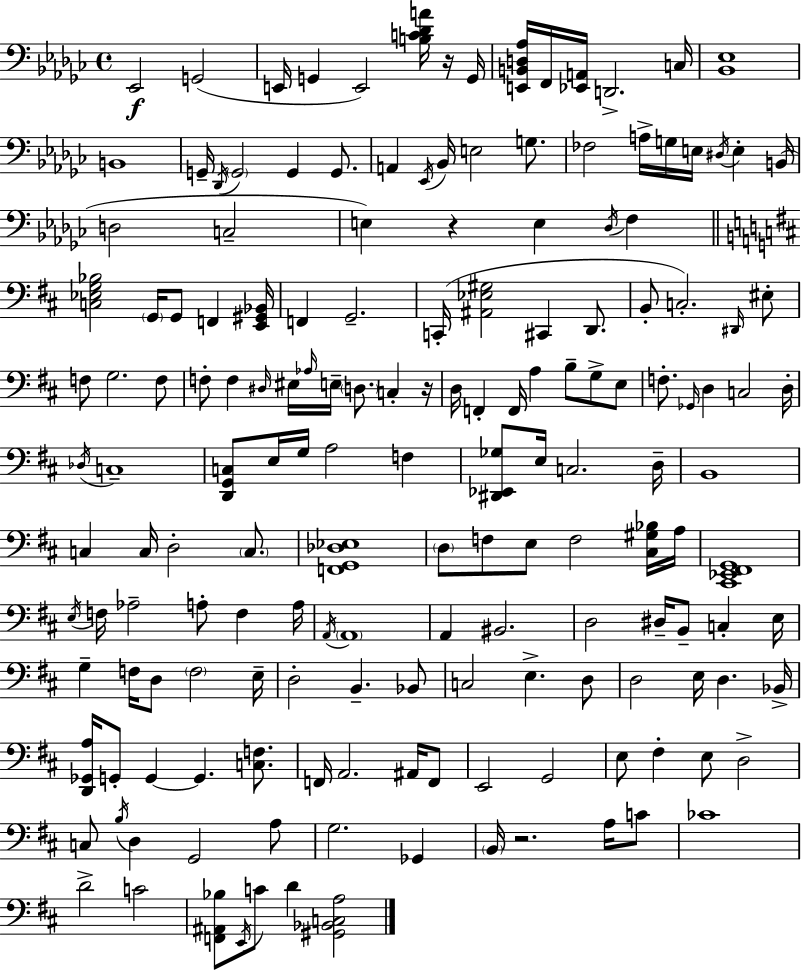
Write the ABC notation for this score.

X:1
T:
M:C
L:1/8
K:Ebm clef=bass
!f!E,,4 (=G,,4 | =E,,/2 =G,,2 =E,,4) [=B,=CD=A]/2 z/2 =G,,/2 | [=E,,=B,,=D,A,]/2 F,,/2 [_E,,=A,,]/2 !accent!=D,,6 =C,/2 | [B,,E,]8 |
=B,,8 | !tenuto!=G,,/2 {/D,,/2} =G,,4 =G,,2 =G,,3/2 | =A,,2 {/E,,/2} B,,/2 =E,4 =G,3/2 | _F,4 !accent!=A,/2 =G,/2 =E,/2 {/^D,/2} .=E,2 (=B,,/2 |
=D,4 !tenuto!=C,4 | =E,2) z2 =E,2 {/D,/2} F,2 ||
K:D clef=bass
[=C,_E,G,_B,]4 G,,/2 G,, =F,,2 [=E,,^G,,_B,,]/2 | =F,,2 !tenuto!G,,6 | (.=C,,/2 [^A,,_E,^G,]4 ^C,,2 D,,3/2 | .B,, .=C,6) {^D,,/2} .^E, |
=F, G,6 =F, | .=F, =F,2 {^D,/2} ^E,/2 {_A,/2} !tenuto!=E,/2 =D,3/2 .=C,2 z/2 | D,/2 .=F,,2 =F,,/2 A,2 !tenuto!B, !accent!G, E, | .=F,3/2 {_G,,/2} D,2 =C,4 .D,/2 |
{/_D,/2} !tenuto!=C,8 | [D,,G,,=C,] E,/2 G,/2 A,4 =F,2 | [^D,,_E,,_G,] =E,/2 =C,6 !tenuto!=D,/2 | B,,8 |
=C,2 =C,/2 .D,4 =C,3/2 | [=F,,G,,_D,_E,]8 | D, =F, E, =F,4 [C,^G,_B,]/2 A,/2 | [C,,_E,,F,,G,,]8 |
{/E,/2} =F,/2 !tenuto!_A,4 .=A, =F,2 =A,/2 | {/A,,/2} A,,8 | A,,2 ^B,,6 | D,4 !tenuto!^D,/2 !tenuto!B,, .=C,2 E,/2 |
!tenuto!G,2 =F,/2 D, =F,4 !tenuto!E,/2 | .D,4 !tenuto!B,,3 _B,, | =C,4 !accent!E,3 D, | D,4 E,/2 D,3 !accent!_B,,/2 |
[D,,_G,,A,]/2 .=G,, =G,,2- =G,,3 [=C,=F,]3/2 | =F,,/2 A,,6 ^A,,/2 =F,, | E,,4 G,,4 | E, .F,2 E, !accent!D,4 |
=C, {/B,/2} D,2 G,,4 A, | G,6 _G,,2 | B,,/2 z6 A,/2 =C | _C8 |
!accent!D4 =C4 | [=F,,^A,,_B,] {/E,,/2} =C D2 [^G,,_B,,=C,=A,]4 |]